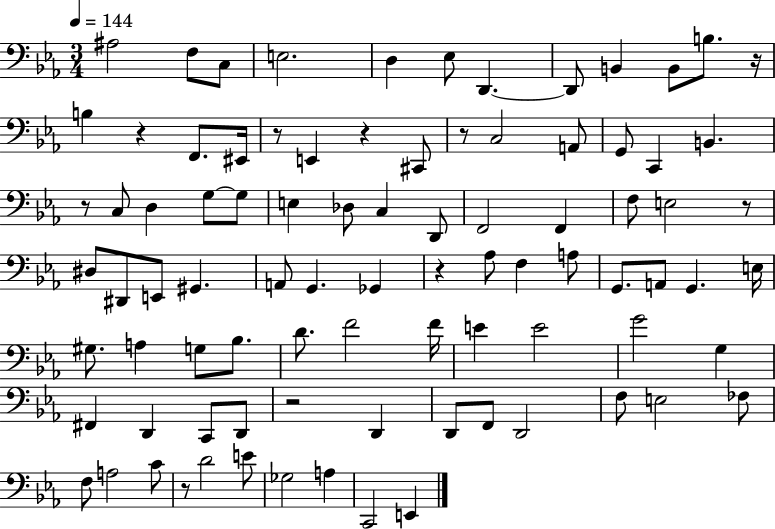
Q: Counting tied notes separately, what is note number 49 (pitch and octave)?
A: A3